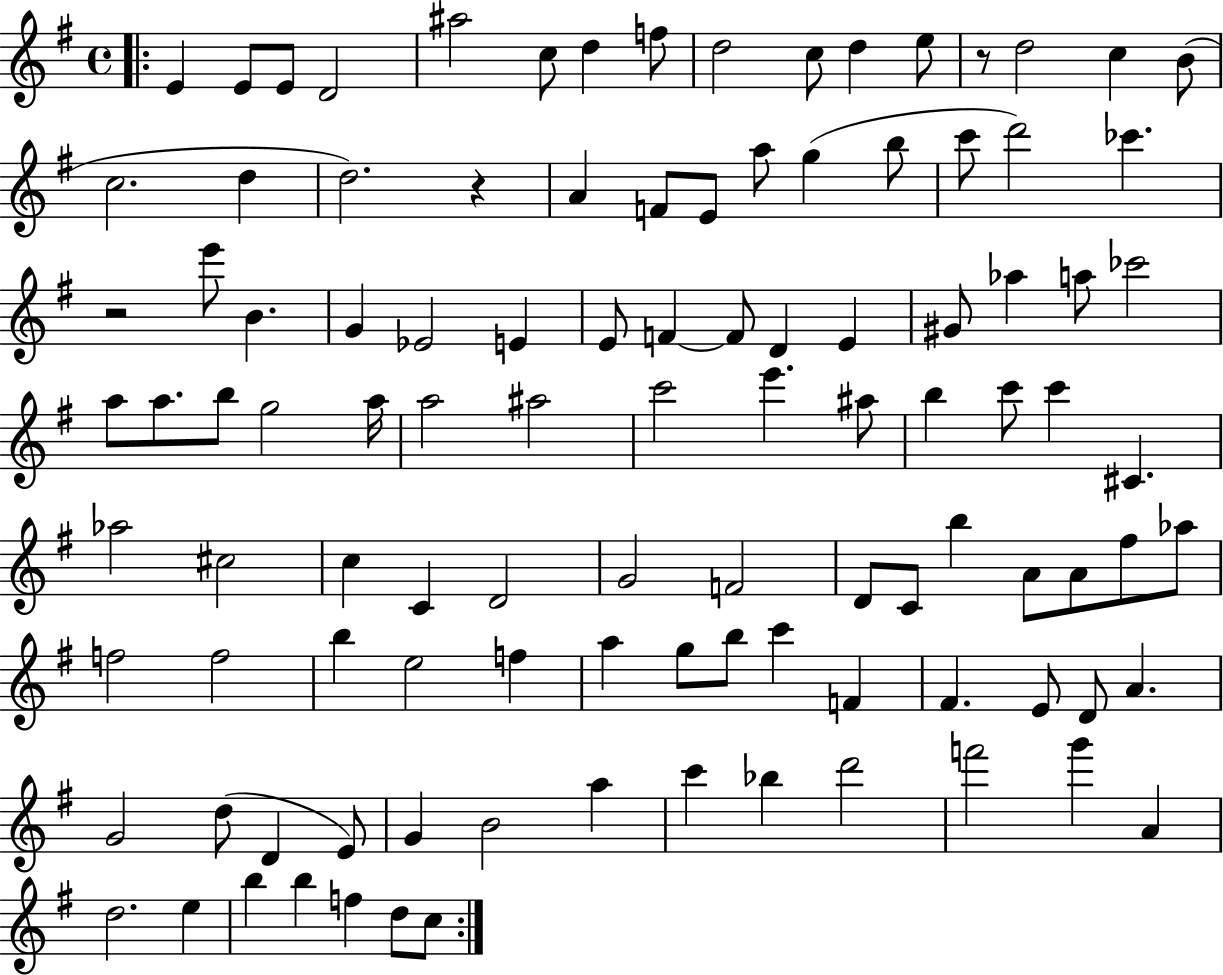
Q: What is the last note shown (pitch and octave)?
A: C5